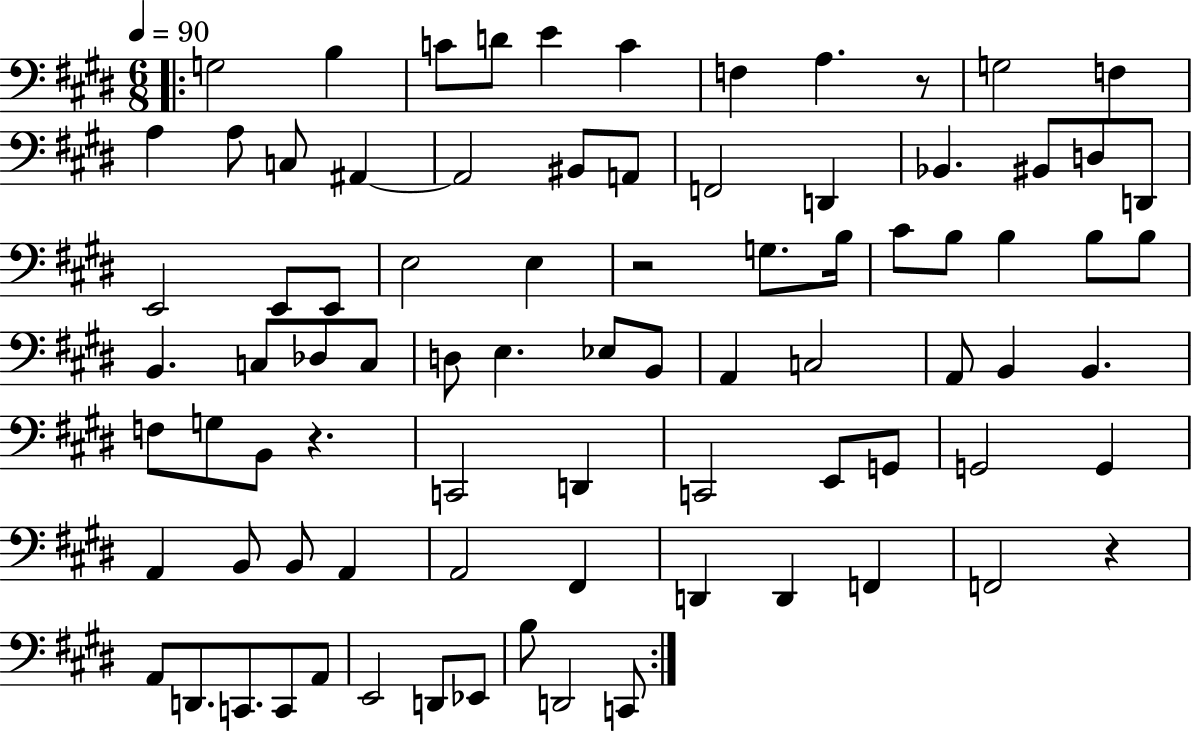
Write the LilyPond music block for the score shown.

{
  \clef bass
  \numericTimeSignature
  \time 6/8
  \key e \major
  \tempo 4 = 90
  \repeat volta 2 { \bar ".|:" g2 b4 | c'8 d'8 e'4 c'4 | f4 a4. r8 | g2 f4 | \break a4 a8 c8 ais,4~ | ais,2 bis,8 a,8 | f,2 d,4 | bes,4. bis,8 d8 d,8 | \break e,2 e,8 e,8 | e2 e4 | r2 g8. b16 | cis'8 b8 b4 b8 b8 | \break b,4. c8 des8 c8 | d8 e4. ees8 b,8 | a,4 c2 | a,8 b,4 b,4. | \break f8 g8 b,8 r4. | c,2 d,4 | c,2 e,8 g,8 | g,2 g,4 | \break a,4 b,8 b,8 a,4 | a,2 fis,4 | d,4 d,4 f,4 | f,2 r4 | \break a,8 d,8. c,8. c,8 a,8 | e,2 d,8 ees,8 | b8 d,2 c,8 | }
}